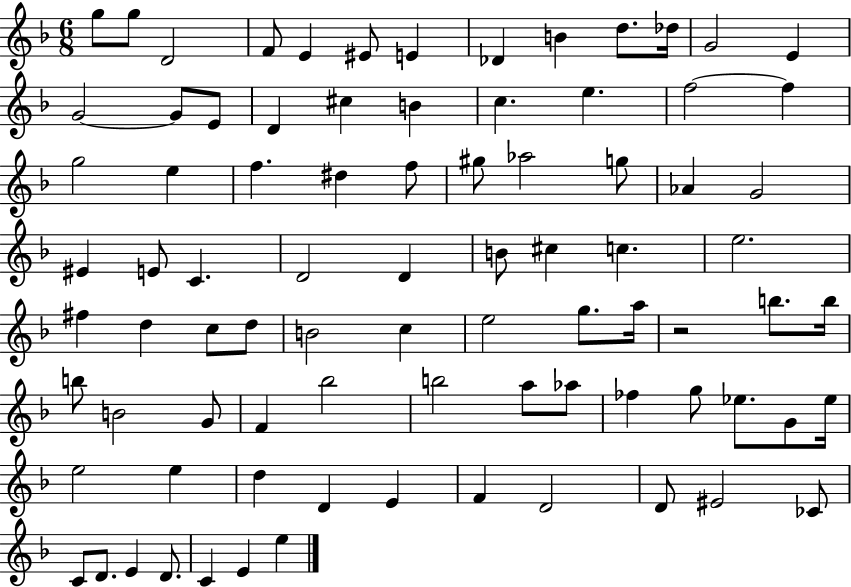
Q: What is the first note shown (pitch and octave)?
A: G5